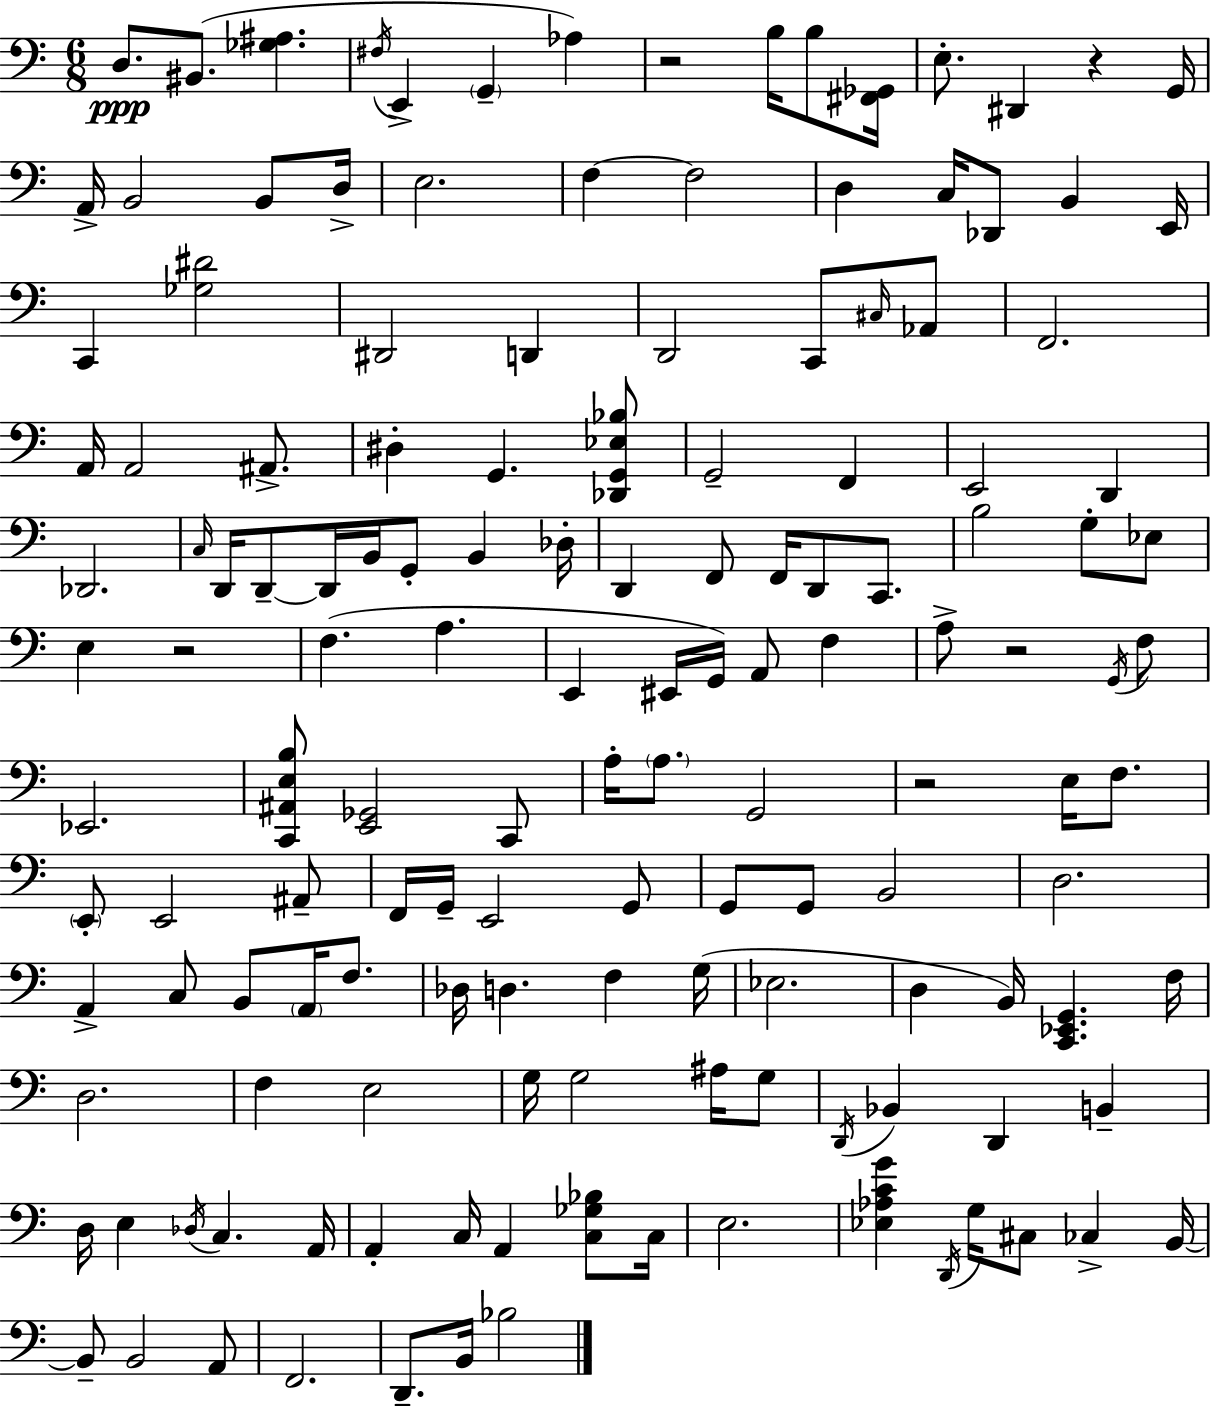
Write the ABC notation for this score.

X:1
T:
M:6/8
L:1/8
K:C clef=bass
!ppp!D,3/2 (^B,,3/2 [_G,^A,]3 | {/^F,/2} !accent!E,,2 !tenuto!G,,2 _A,2) | z4 B,/2 B, [^F,,_G,,]/2 | .E,3/2 ^D,,2 z2 G,,/2 |
!accent!A,,/2 B,,4 B,, !accent!D,/2 | E,6 | F,2- F,4 | D,2 C,/2 _D,, B,,2 E,,/2 |
C,,2 [_G,^D]4 | ^D,,4 =D,,2 | D,,4 C,, {^C,/2} _A,, | F,,6 |
A,,/2 A,,4 !accent!^A,,3/2 | .^D,2 G,,3 [_D,,G,,_E,_B,] | !tenuto!G,,4 F,,2 | E,,4 D,,2 |
_D,,6 | {C,/2} D,,/2 !tenuto!D,,- D,,/2 B,,/2 .G,, B,,2 ._D,/2 | D,,2 F,, F,,/2 D,, C,,3/2 | B,4 .G, _E, |
E,2 z4 | (F,3 A,3 | E,,2 ^E,,/2 G,,/2) A,, F,2 | !accent!A, z4 {/G,,/2} F, |
_E,,6 | [C,,^A,,E,B,] [E,,_G,,]4 C,, | .A,/2 A,3/2 G,,4 | z4 E,/2 F,3/2 |
.E,, E,,4 !tenuto!^A,, | F,,/2 !tenuto!G,,/2 E,,4 G,, | G,, G,, B,,4 | D,6 |
!accent!A,,2 C, B,, A,,/2 F,3/2 | _D,/2 =D,3 F,2 (G,/2 | _E,6 | D,2 B,,/2) [C,,_E,,G,,]3 F,/2 |
D,6 | F,2 E,4 | G,/2 G,4 ^A,/2 G, | {/D,,/2} _B,,2 D,,2 !tenuto!=B,,2 |
D,/2 E,2 {/_D,/2} C,3 A,,/2 | .A,,2 C,/2 A,,2 [C,_G,_B,] C,/2 | E,6 | [_E,_A,CG]2 {/D,,/2} G,/2 ^C, !accent!_C,2 B,,/2- |
!tenuto!B,, B,,4 A,, | F,,6 | !tenuto!D,,3/2 B,,/2 _B,4 |]